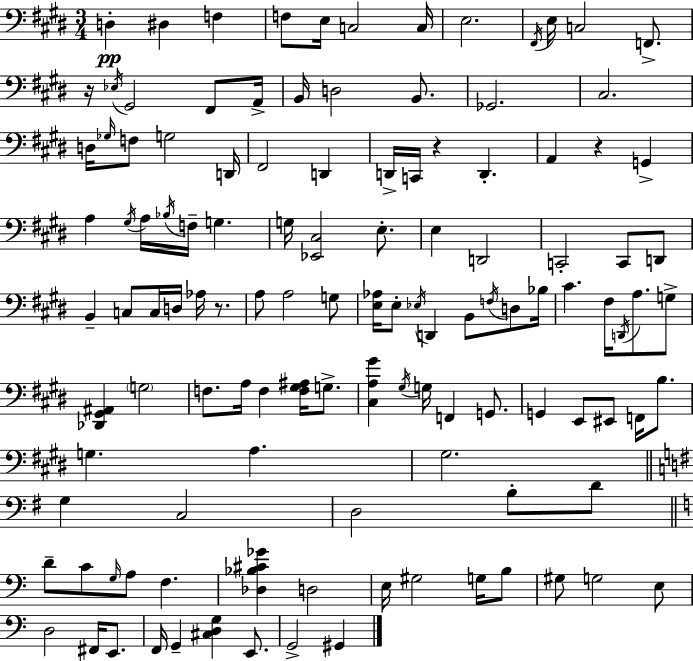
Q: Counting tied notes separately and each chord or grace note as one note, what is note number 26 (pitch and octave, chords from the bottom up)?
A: D2